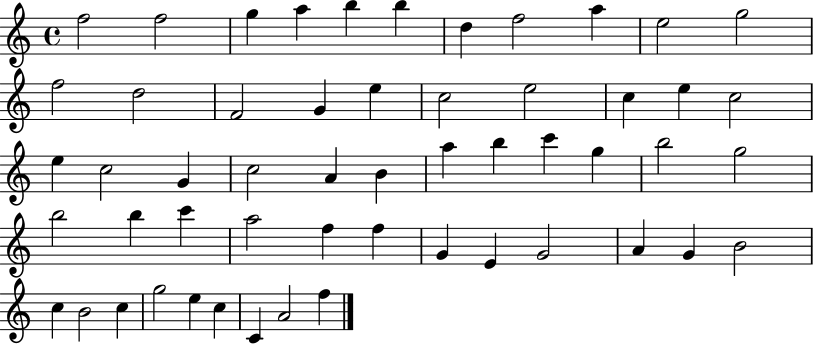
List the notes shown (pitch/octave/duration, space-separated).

F5/h F5/h G5/q A5/q B5/q B5/q D5/q F5/h A5/q E5/h G5/h F5/h D5/h F4/h G4/q E5/q C5/h E5/h C5/q E5/q C5/h E5/q C5/h G4/q C5/h A4/q B4/q A5/q B5/q C6/q G5/q B5/h G5/h B5/h B5/q C6/q A5/h F5/q F5/q G4/q E4/q G4/h A4/q G4/q B4/h C5/q B4/h C5/q G5/h E5/q C5/q C4/q A4/h F5/q